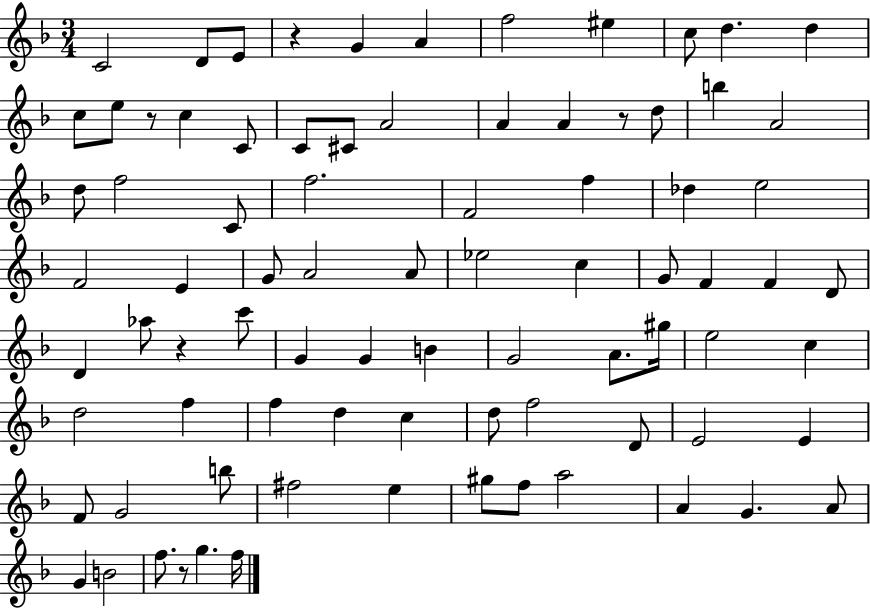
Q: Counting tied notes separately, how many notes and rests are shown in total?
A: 83